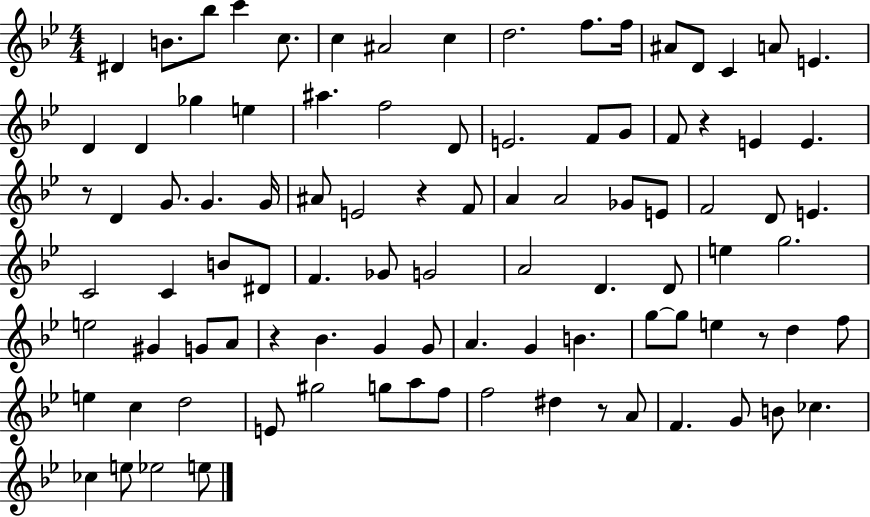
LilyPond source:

{
  \clef treble
  \numericTimeSignature
  \time 4/4
  \key bes \major
  dis'4 b'8. bes''8 c'''4 c''8. | c''4 ais'2 c''4 | d''2. f''8. f''16 | ais'8 d'8 c'4 a'8 e'4. | \break d'4 d'4 ges''4 e''4 | ais''4. f''2 d'8 | e'2. f'8 g'8 | f'8 r4 e'4 e'4. | \break r8 d'4 g'8. g'4. g'16 | ais'8 e'2 r4 f'8 | a'4 a'2 ges'8 e'8 | f'2 d'8 e'4. | \break c'2 c'4 b'8 dis'8 | f'4. ges'8 g'2 | a'2 d'4. d'8 | e''4 g''2. | \break e''2 gis'4 g'8 a'8 | r4 bes'4. g'4 g'8 | a'4. g'4 b'4. | g''8~ g''8 e''4 r8 d''4 f''8 | \break e''4 c''4 d''2 | e'8 gis''2 g''8 a''8 f''8 | f''2 dis''4 r8 a'8 | f'4. g'8 b'8 ces''4. | \break ces''4 e''8 ees''2 e''8 | \bar "|."
}